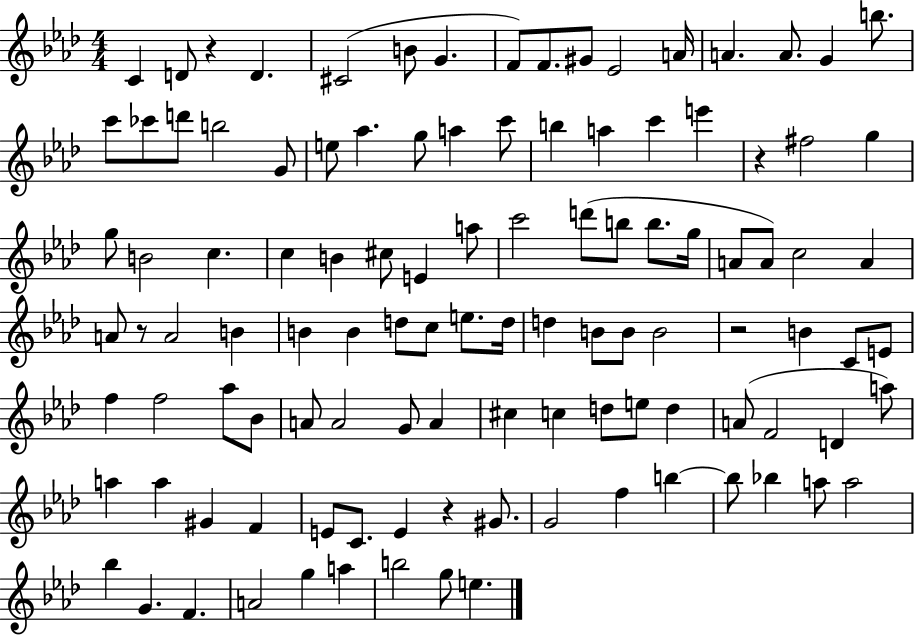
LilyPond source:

{
  \clef treble
  \numericTimeSignature
  \time 4/4
  \key aes \major
  c'4 d'8 r4 d'4. | cis'2( b'8 g'4. | f'8) f'8. gis'8 ees'2 a'16 | a'4. a'8. g'4 b''8. | \break c'''8 ces'''8 d'''8 b''2 g'8 | e''8 aes''4. g''8 a''4 c'''8 | b''4 a''4 c'''4 e'''4 | r4 fis''2 g''4 | \break g''8 b'2 c''4. | c''4 b'4 cis''8 e'4 a''8 | c'''2 d'''8( b''8 b''8. g''16 | a'8 a'8) c''2 a'4 | \break a'8 r8 a'2 b'4 | b'4 b'4 d''8 c''8 e''8. d''16 | d''4 b'8 b'8 b'2 | r2 b'4 c'8 e'8 | \break f''4 f''2 aes''8 bes'8 | a'8 a'2 g'8 a'4 | cis''4 c''4 d''8 e''8 d''4 | a'8( f'2 d'4 a''8) | \break a''4 a''4 gis'4 f'4 | e'8 c'8. e'4 r4 gis'8. | g'2 f''4 b''4~ | b''8 bes''4 a''8 a''2 | \break bes''4 g'4. f'4. | a'2 g''4 a''4 | b''2 g''8 e''4. | \bar "|."
}